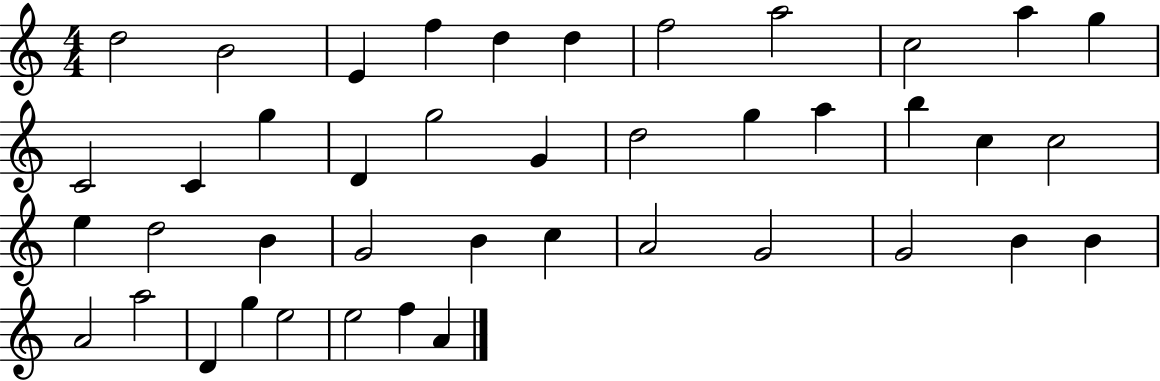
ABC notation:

X:1
T:
M:4/4
L:1/8
K:C
d4 B4 | E2 f2 d2 d2 | f4 a4 | c4 a2 g2 |
C4 C2 g2 | D2 g4 G2 | d4 g2 a2 | b2 c2 c4 |
e2 d4 B2 | G4 B2 c2 | A4 G4 | G4 B2 B2 |
A4 a4 | D2 g2 e4 | e4 f2 A2 |]